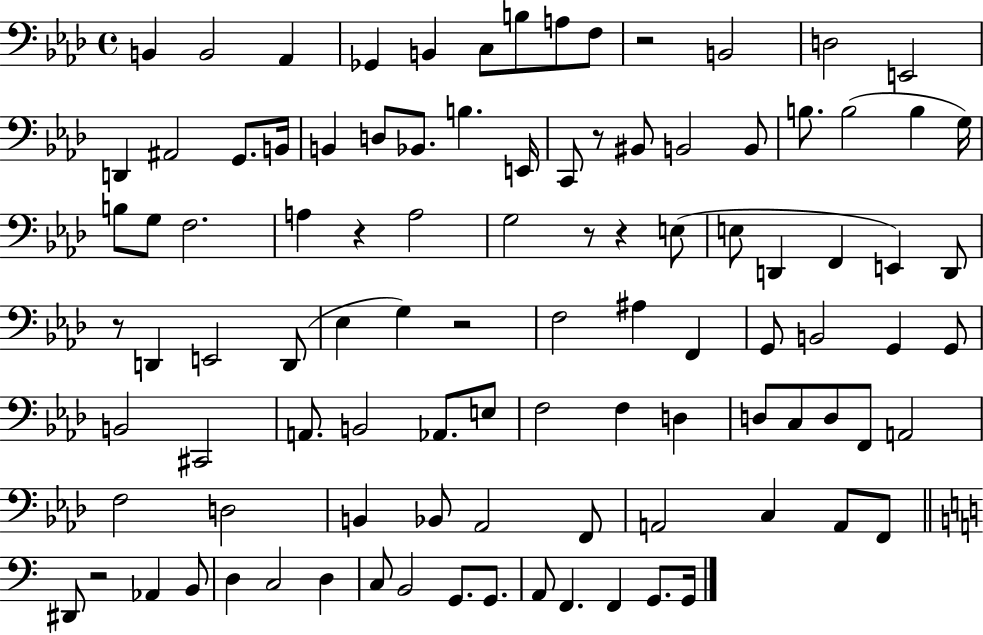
X:1
T:
M:C
L:1/8
K:Ab clef=bass
=B,,2 =B,,4 A,,2 | _G,,2 =B,,2 C, =B, =A, F, | z4 =B,,4 | =D,4 =E,,4 |
=D,,2 ^A,,4 G,,3/2 =B,,/2 | =B,,2 =D, _B,,3/2 =B,3 =E,,/2 | C,, z ^B,, =B,,4 =B,, | =B,3/2 (=B,4 =B,2 G,/2) |
=B, G, F,6 | =A,2 z2 =A,4 | G,4 z z2 (=E, | =E, =D,,2 F,,2 =E,,2) =D,, |
z =D,,2 =E,,4 (=D,, | E,2 G,2) z4 | F,4 ^A,2 F,,2 | G,, =B,,4 G,,2 G,, |
=B,,4 ^C,,4 | =A,,3/2 =B,,4 _A,,3/2 =E, | F,4 F,2 =D,2 | =D, C, =D, F,, =A,,4 |
F,4 =D,4 | =B,,2 _B,, A,,4 F,, | =A,,4 C,2 =A,, F,, ||
K:C clef=bass
^D,, z4 _A,,2 B,, | D,2 C,4 D,2 | C, B,,4 G,,3/2 G,,3/2 | A,, F,,3 F,,2 G,,3/2 G,,/2 |]